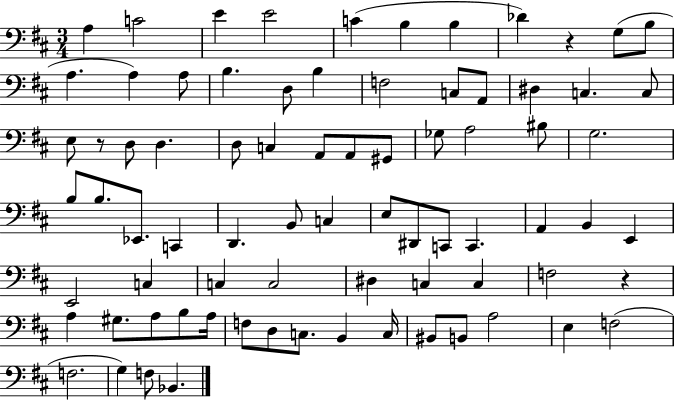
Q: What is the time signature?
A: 3/4